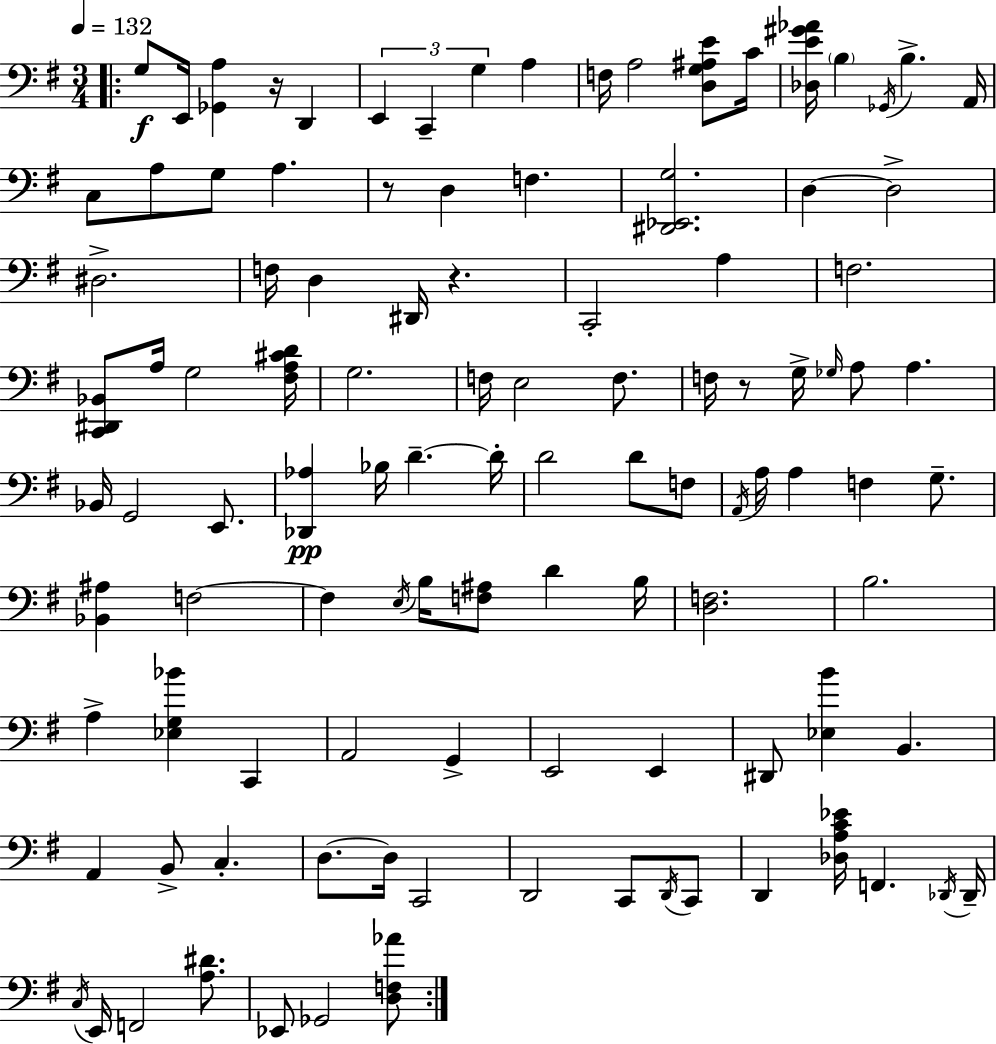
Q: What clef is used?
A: bass